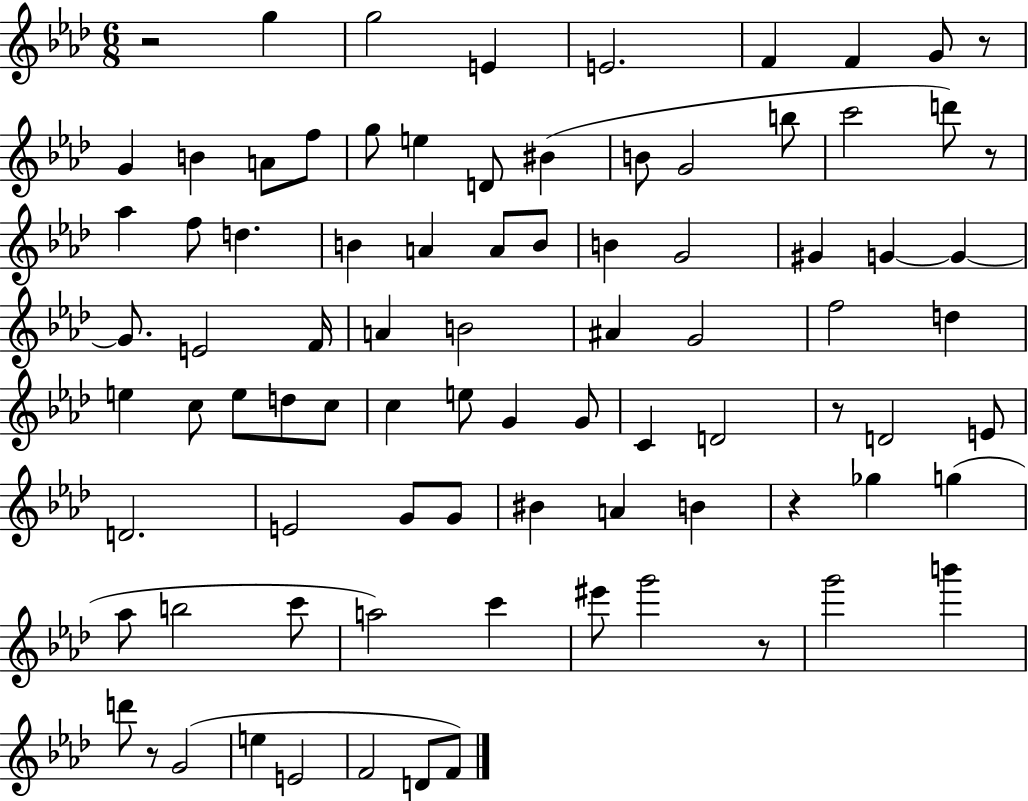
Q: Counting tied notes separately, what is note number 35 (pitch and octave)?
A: F4